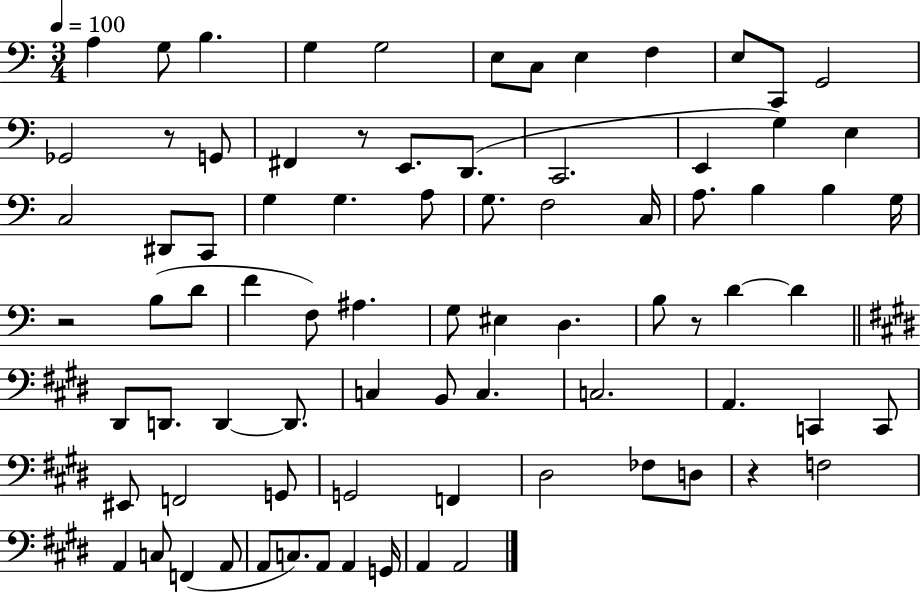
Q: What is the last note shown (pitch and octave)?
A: A2